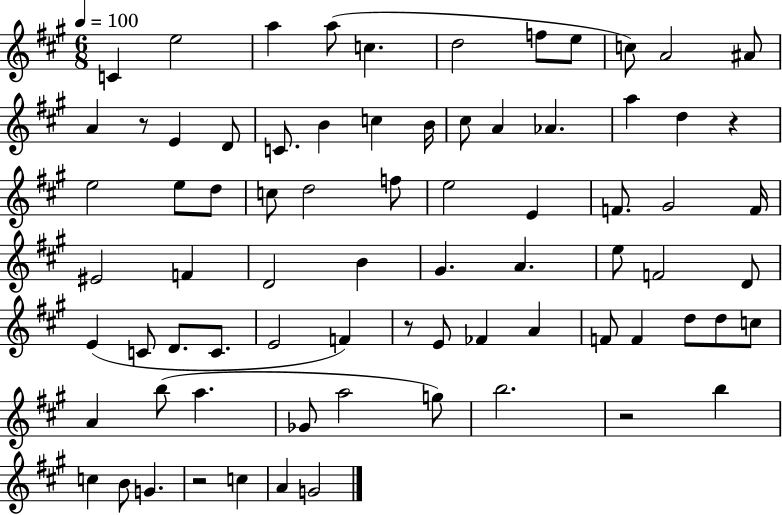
X:1
T:
M:6/8
L:1/8
Q:1/4=100
K:A
=C2 e4 | a2 (a =c3 | d4 =f e | =c) A4 ^A |
A2 z E2 D | =C3/2 B2 =c2 B/2 | c A2 _A3 | a2 d2 z2 |
e4 e d | =c d4 =f | e4 E2 | =F3/2 G4 =F/2 |
^E4 =F2 | D4 B2 | G3 A3 | e =F4 D |
(E2 =C D3/2 =C3/2 | E4 =F2) | z E _F2 A2 | =F =F2 d d =c |
A2 (b a3 | _G a4 =g) | b6 | z4 b2 |
=c2 B =G3 | z4 =c2 | A2 =G4 |]